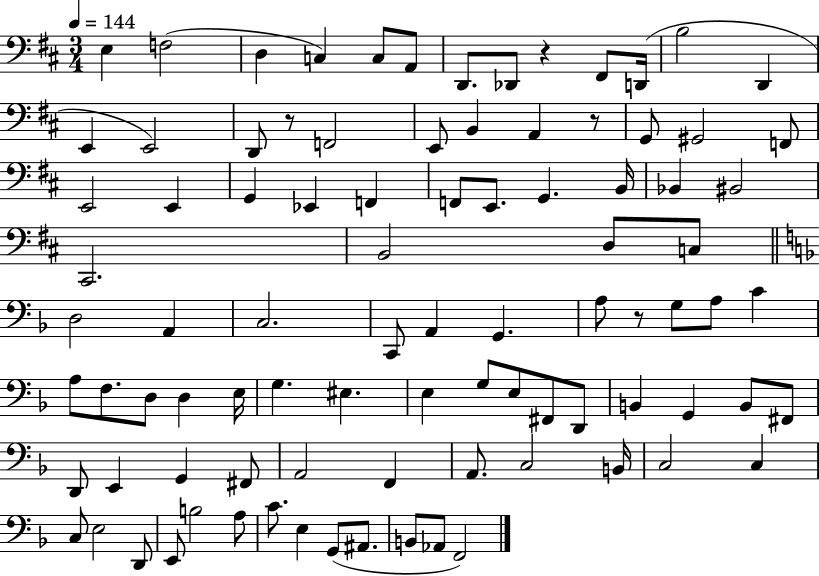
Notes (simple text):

E3/q F3/h D3/q C3/q C3/e A2/e D2/e. Db2/e R/q F#2/e D2/s B3/h D2/q E2/q E2/h D2/e R/e F2/h E2/e B2/q A2/q R/e G2/e G#2/h F2/e E2/h E2/q G2/q Eb2/q F2/q F2/e E2/e. G2/q. B2/s Bb2/q B#2/h C#2/h. B2/h D3/e C3/e D3/h A2/q C3/h. C2/e A2/q G2/q. A3/e R/e G3/e A3/e C4/q A3/e F3/e. D3/e D3/q E3/s G3/q. E#3/q. E3/q G3/e E3/e F#2/e D2/e B2/q G2/q B2/e F#2/e D2/e E2/q G2/q F#2/e A2/h F2/q A2/e. C3/h B2/s C3/h C3/q C3/e E3/h D2/e E2/e B3/h A3/e C4/e. E3/q G2/e A#2/e. B2/e Ab2/e F2/h